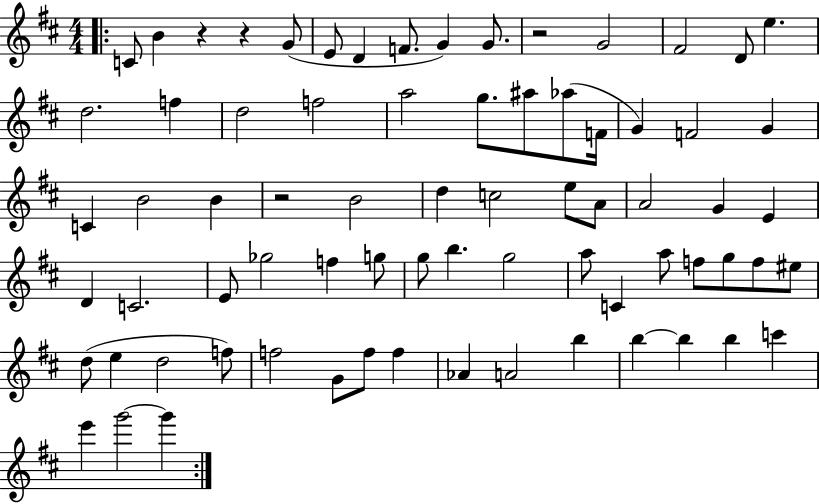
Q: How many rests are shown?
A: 4